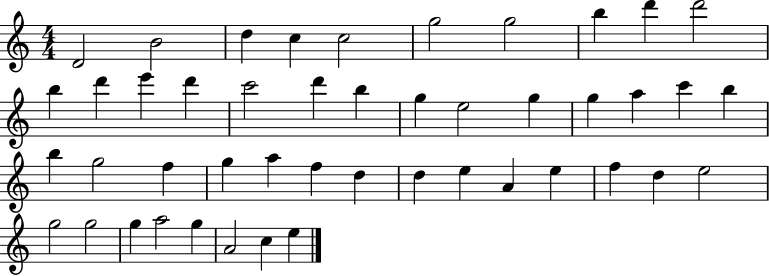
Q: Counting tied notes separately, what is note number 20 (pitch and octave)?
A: G5